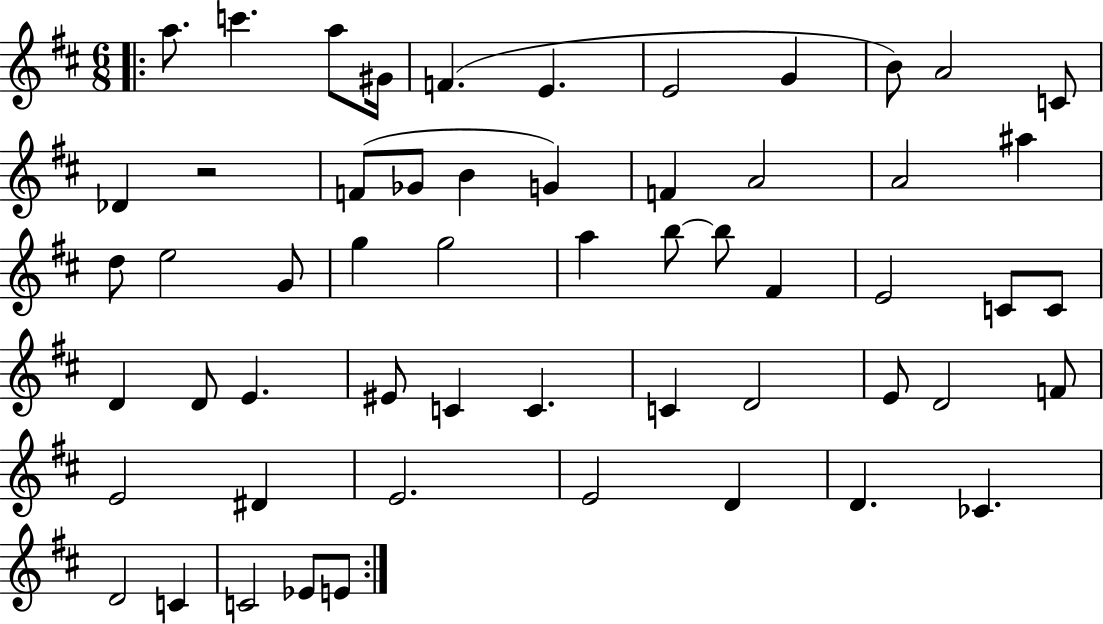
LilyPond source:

{
  \clef treble
  \numericTimeSignature
  \time 6/8
  \key d \major
  \repeat volta 2 { \bar ".|:" a''8. c'''4. a''8 gis'16 | f'4.( e'4. | e'2 g'4 | b'8) a'2 c'8 | \break des'4 r2 | f'8( ges'8 b'4 g'4) | f'4 a'2 | a'2 ais''4 | \break d''8 e''2 g'8 | g''4 g''2 | a''4 b''8~ b''8 fis'4 | e'2 c'8 c'8 | \break d'4 d'8 e'4. | eis'8 c'4 c'4. | c'4 d'2 | e'8 d'2 f'8 | \break e'2 dis'4 | e'2. | e'2 d'4 | d'4. ces'4. | \break d'2 c'4 | c'2 ees'8 e'8 | }
}